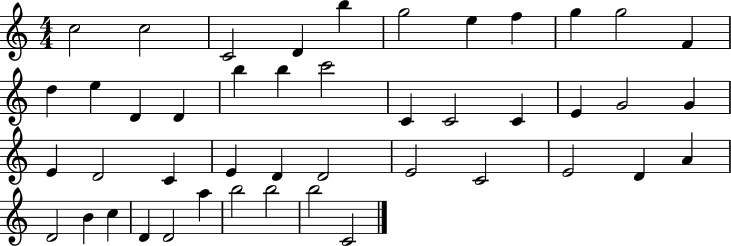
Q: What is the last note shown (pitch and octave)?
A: C4